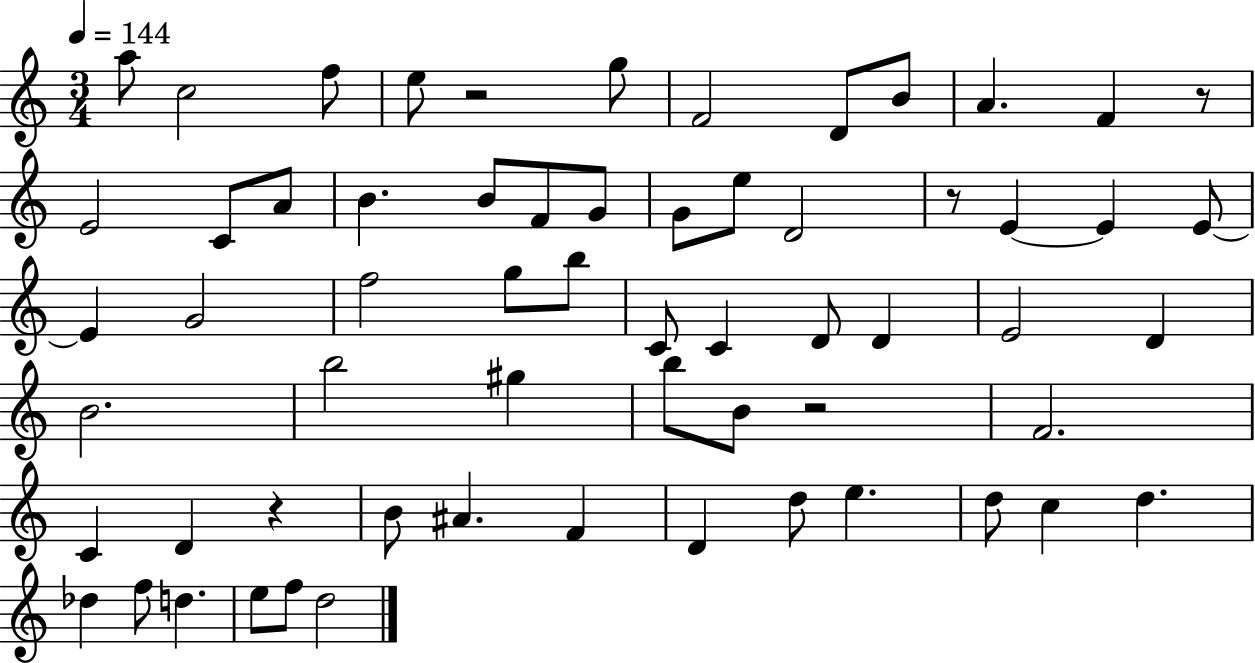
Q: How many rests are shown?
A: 5